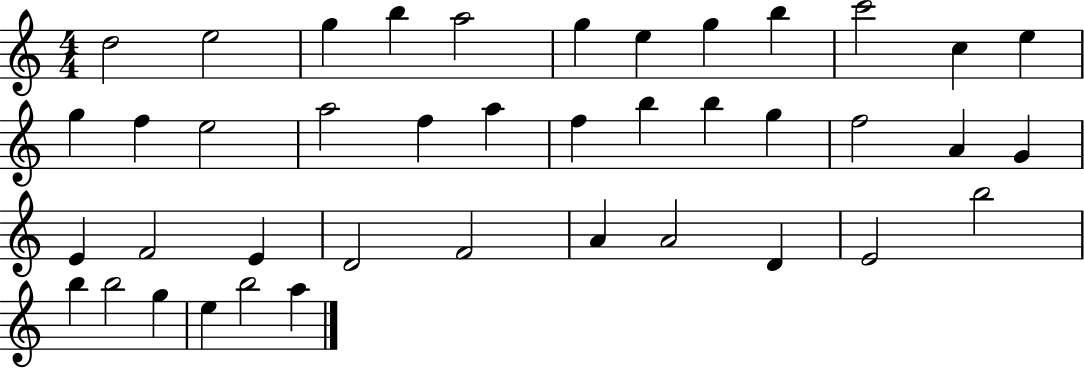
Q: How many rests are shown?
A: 0